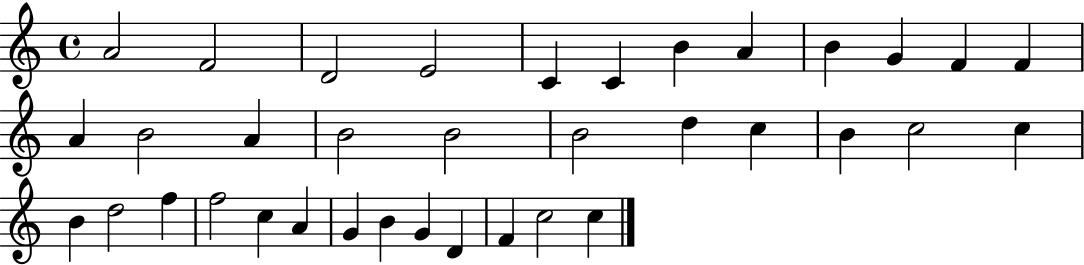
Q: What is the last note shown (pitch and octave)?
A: C5